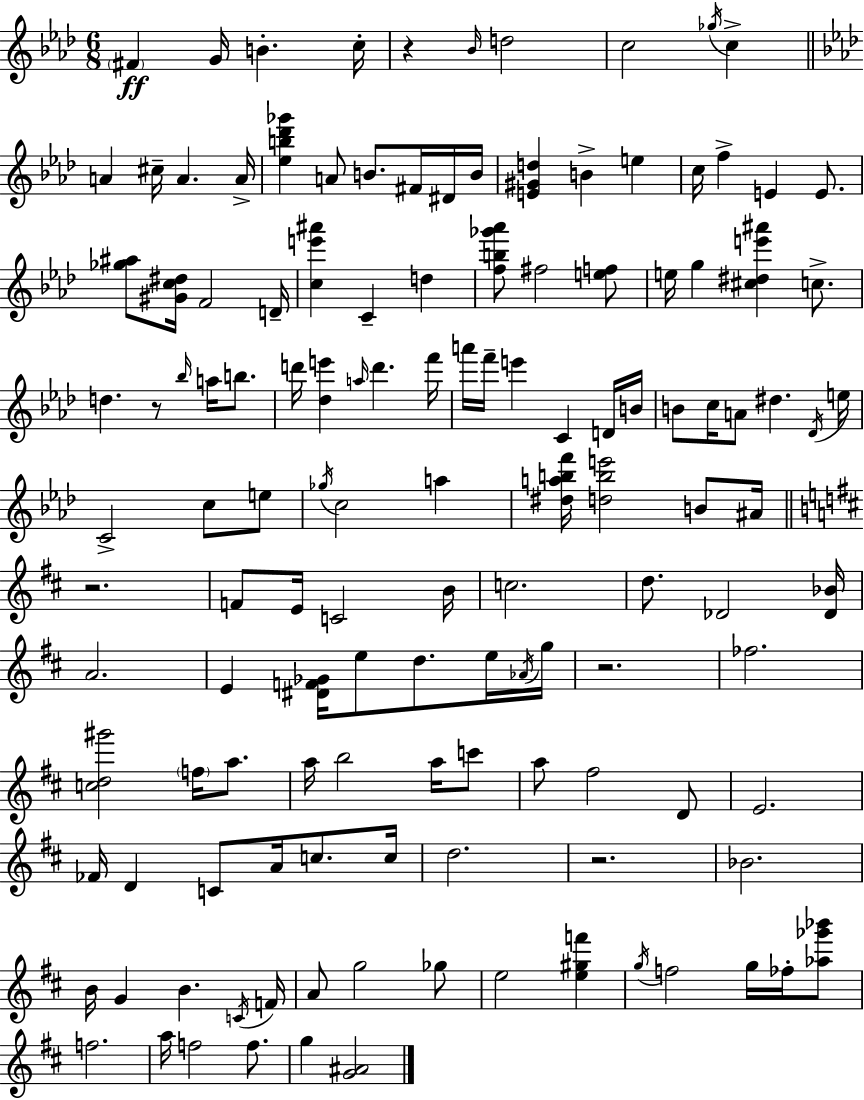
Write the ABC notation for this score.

X:1
T:
M:6/8
L:1/8
K:Fm
!ff!^F2 G/2 .=B3 .c/2 | z2 {B/2} =d4 | c4 {/_g/2} !accent!c2 ||
K:Ab
=A2 !tenuto!^c/2 =A3 !accent!=A/2 | [e=bd'_g']2 =A =B3/2 ^F/2 ^D/2 =B/2 | [=E^G=d]2 !accent!=B2 =e2 | c/2 !accent!f2 =E2 =E3/2 |
[_g^a] [^Gc^d]/2 F4 !tenuto!=D/2 | [c=e'^a']2 !tenuto!C2 =d2 | [f=b_g'a'] ^f4 [=e=f] | =e/2 g2 [^c^d=e'^a']2 !accent!=c3/2 |
=d3 z {b/2} =a/2 =b3/2 | =d'/2 [_d=e']2 {=a/2} =d'3 f'/2 | =a'/2 !tenuto!f'/2 =e'2 C2 =D/2 =B/2 | =B c/2 =A ^d3 {/_D/2} =e/2 |
!accent!C4 c =e | {/_g/2} c4 =a2 | [^d=a=bf']/2 [=d=b=e']4 =B ^A/2 ||
K:D
z6 | =F E/2 =C4 B/2 | =c6 | d3/2 _D4 [_D_B]/2 |
A6 | E2 [^D=F_G]/2 e =d3/2 e/2 {/_A/2} =g/2 | z6 | _f6 |
[=cd^g']4 =f/2 a3/2 | a/2 b4 a/2 =c' | a f4 D | E6 |
_F/2 D2 =C A/2 =c3/2 =c/2 | d6 | z6 | _B6 |
B/2 G2 B3 {/=C/2} =F/2 | A g4 _g | e4 [e^g=f']2 | {/g/2} =f4 g/2 ._f/2 [_a_g'_b'] |
=f6 | a/2 =f4 =f3/2 | g2 [G^A]4 |]